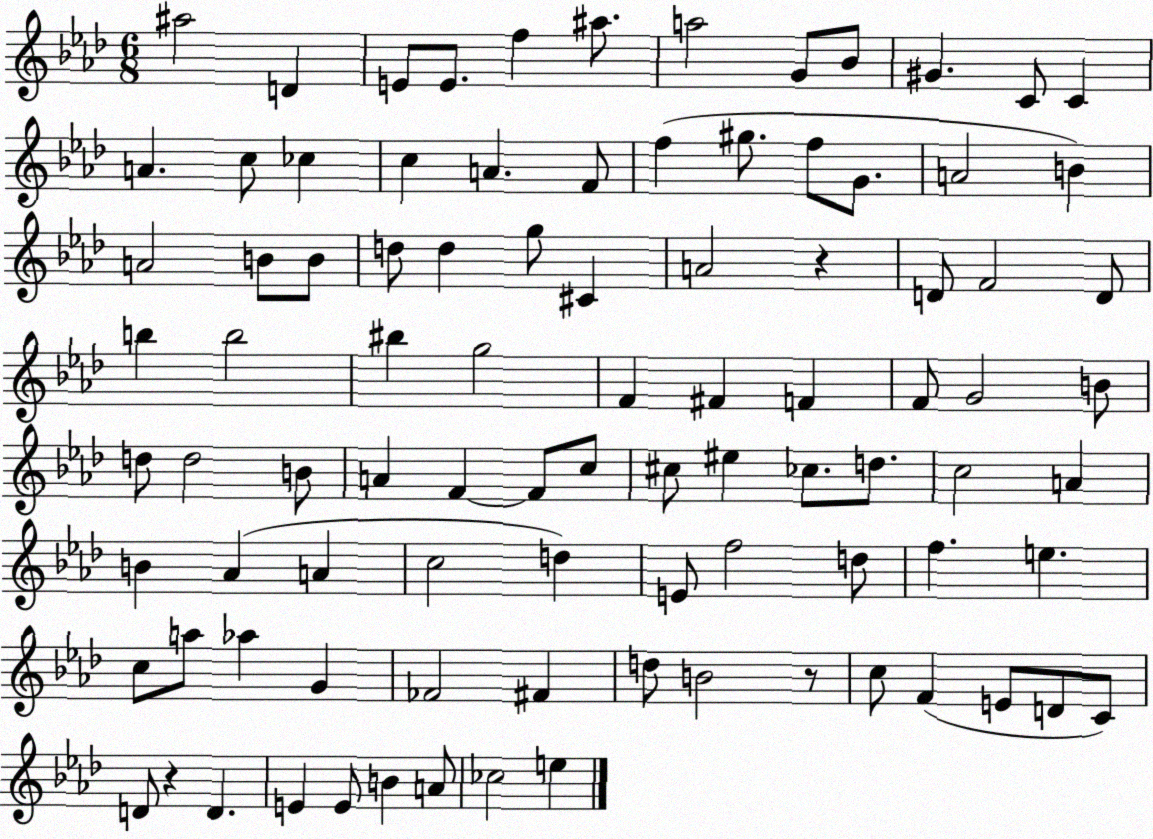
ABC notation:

X:1
T:
M:6/8
L:1/8
K:Ab
^a4 =D2 | =E =E3/2 f2 ^a3/2 | =a4 G B | ^G3 C C2 |
=A3 c _c2 | c2 =A3 F | (f2 ^g3/2 f =G3/2 | =A4 =B2) |
=A4 =B =B | =d =d2 g ^C2 | =A4 z2 | =D F4 =D |
=b2 =b4 | ^b2 g4 | F2 ^F2 =F2 | F G4 =B |
=d =d4 =B | =A2 F2- F c | ^c ^e2 _c3/2 =d3/2 | c4 =A2 |
=B2 (A2 =A2 | c4 =d2) | =E f4 =d | f3 =e3 |
c =a _a2 G2 | _F4 ^F2 | =d =B4 z | c (F2 =E =D C) |
=D z2 =D3 | =E2 =E =B2 =A | _c4 =e2 |]